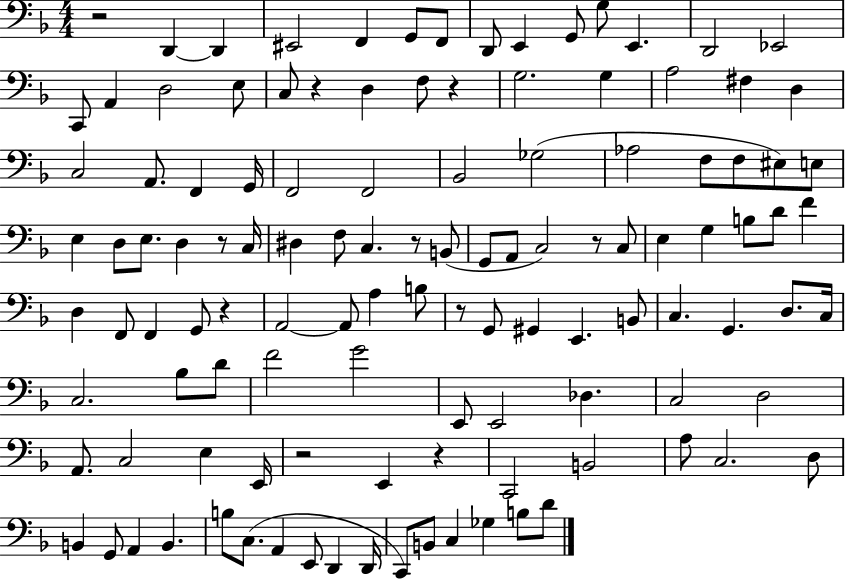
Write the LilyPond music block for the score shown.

{
  \clef bass
  \numericTimeSignature
  \time 4/4
  \key f \major
  r2 d,4~ d,4 | eis,2 f,4 g,8 f,8 | d,8 e,4 g,8 g8 e,4. | d,2 ees,2 | \break c,8 a,4 d2 e8 | c8 r4 d4 f8 r4 | g2. g4 | a2 fis4 d4 | \break c2 a,8. f,4 g,16 | f,2 f,2 | bes,2 ges2( | aes2 f8 f8 eis8) e8 | \break e4 d8 e8. d4 r8 c16 | dis4 f8 c4. r8 b,8( | g,8 a,8 c2) r8 c8 | e4 g4 b8 d'8 f'4 | \break d4 f,8 f,4 g,8 r4 | a,2~ a,8 a4 b8 | r8 g,8 gis,4 e,4. b,8 | c4. g,4. d8. c16 | \break c2. bes8 d'8 | f'2 g'2 | e,8 e,2 des4. | c2 d2 | \break a,8. c2 e4 e,16 | r2 e,4 r4 | c,2 b,2 | a8 c2. d8 | \break b,4 g,8 a,4 b,4. | b8 c8.( a,4 e,8 d,4 d,16 | c,8) b,8 c4 ges4 b8 d'8 | \bar "|."
}